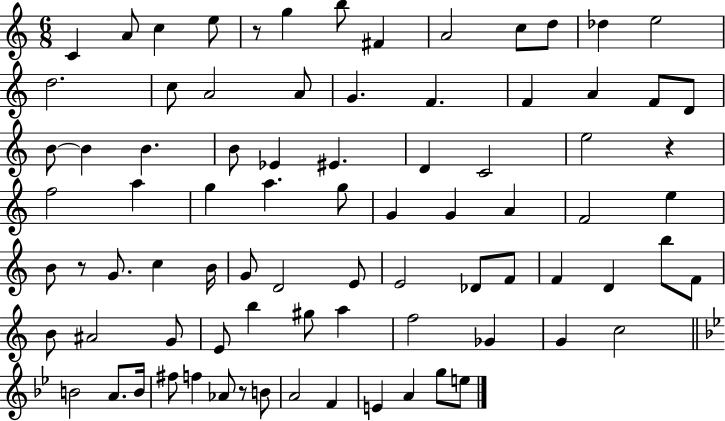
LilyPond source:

{
  \clef treble
  \numericTimeSignature
  \time 6/8
  \key c \major
  c'4 a'8 c''4 e''8 | r8 g''4 b''8 fis'4 | a'2 c''8 d''8 | des''4 e''2 | \break d''2. | c''8 a'2 a'8 | g'4. f'4. | f'4 a'4 f'8 d'8 | \break b'8~ b'4 b'4. | b'8 ees'4 eis'4. | d'4 c'2 | e''2 r4 | \break f''2 a''4 | g''4 a''4. g''8 | g'4 g'4 a'4 | f'2 e''4 | \break b'8 r8 g'8. c''4 b'16 | g'8 d'2 e'8 | e'2 des'8 f'8 | f'4 d'4 b''8 f'8 | \break b'8 ais'2 g'8 | e'8 b''4 gis''8 a''4 | f''2 ges'4 | g'4 c''2 | \break \bar "||" \break \key bes \major b'2 a'8. b'16 | fis''8 f''4 aes'8 r8 b'8 | a'2 f'4 | e'4 a'4 g''8 e''8 | \break \bar "|."
}